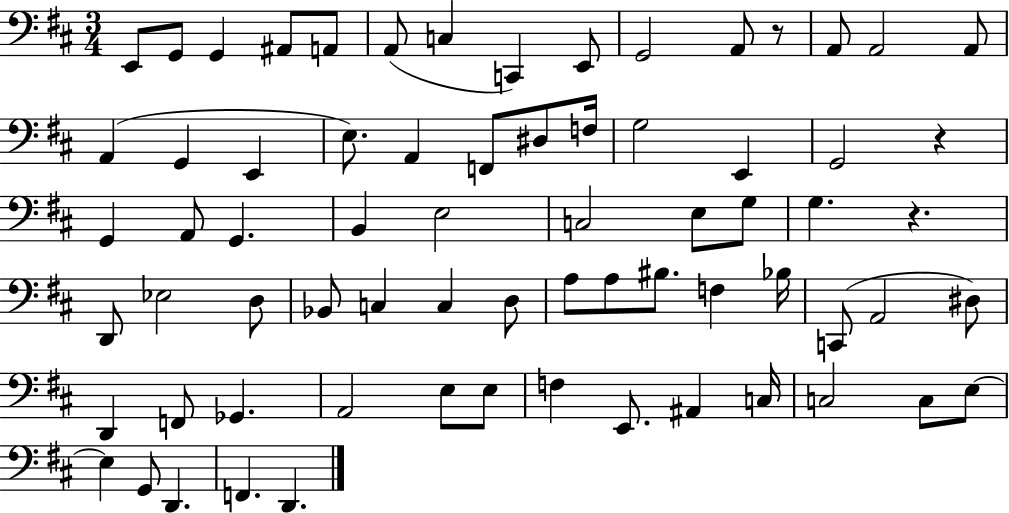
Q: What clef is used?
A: bass